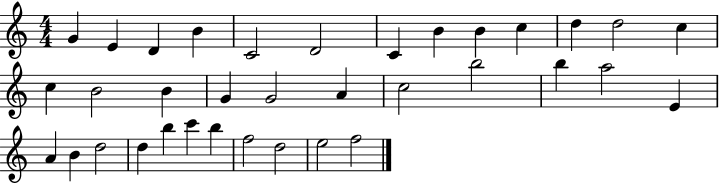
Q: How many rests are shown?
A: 0